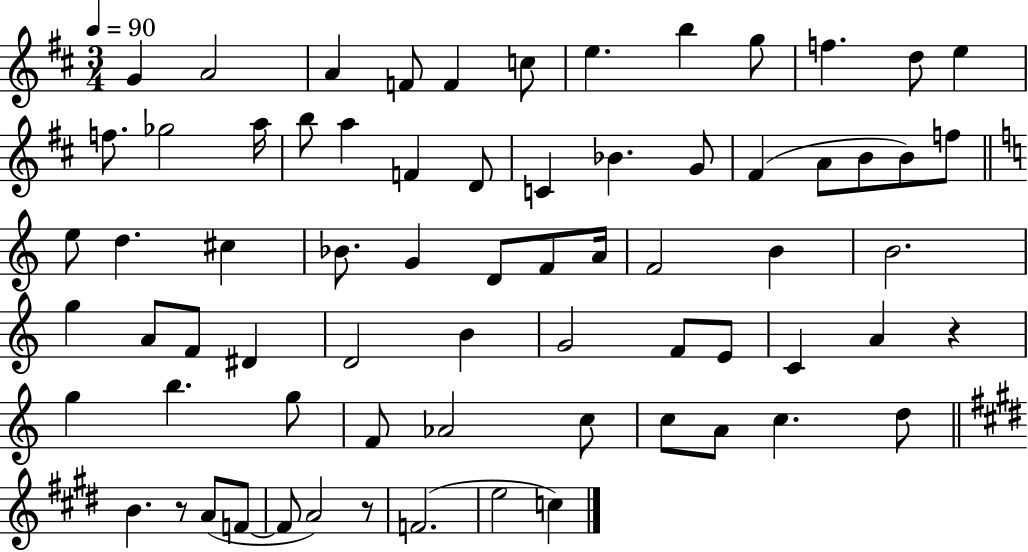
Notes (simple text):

G4/q A4/h A4/q F4/e F4/q C5/e E5/q. B5/q G5/e F5/q. D5/e E5/q F5/e. Gb5/h A5/s B5/e A5/q F4/q D4/e C4/q Bb4/q. G4/e F#4/q A4/e B4/e B4/e F5/e E5/e D5/q. C#5/q Bb4/e. G4/q D4/e F4/e A4/s F4/h B4/q B4/h. G5/q A4/e F4/e D#4/q D4/h B4/q G4/h F4/e E4/e C4/q A4/q R/q G5/q B5/q. G5/e F4/e Ab4/h C5/e C5/e A4/e C5/q. D5/e B4/q. R/e A4/e F4/e F4/e A4/h R/e F4/h. E5/h C5/q